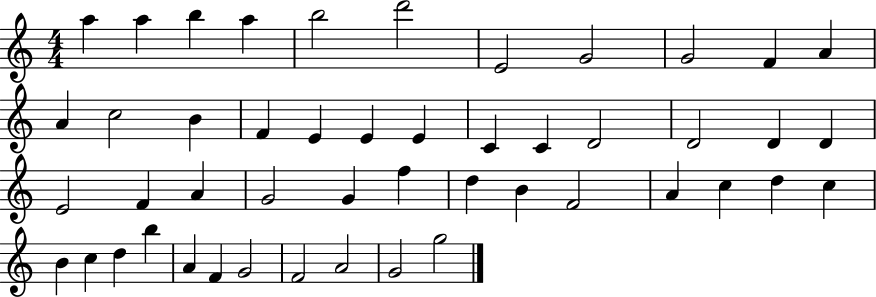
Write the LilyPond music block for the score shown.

{
  \clef treble
  \numericTimeSignature
  \time 4/4
  \key c \major
  a''4 a''4 b''4 a''4 | b''2 d'''2 | e'2 g'2 | g'2 f'4 a'4 | \break a'4 c''2 b'4 | f'4 e'4 e'4 e'4 | c'4 c'4 d'2 | d'2 d'4 d'4 | \break e'2 f'4 a'4 | g'2 g'4 f''4 | d''4 b'4 f'2 | a'4 c''4 d''4 c''4 | \break b'4 c''4 d''4 b''4 | a'4 f'4 g'2 | f'2 a'2 | g'2 g''2 | \break \bar "|."
}